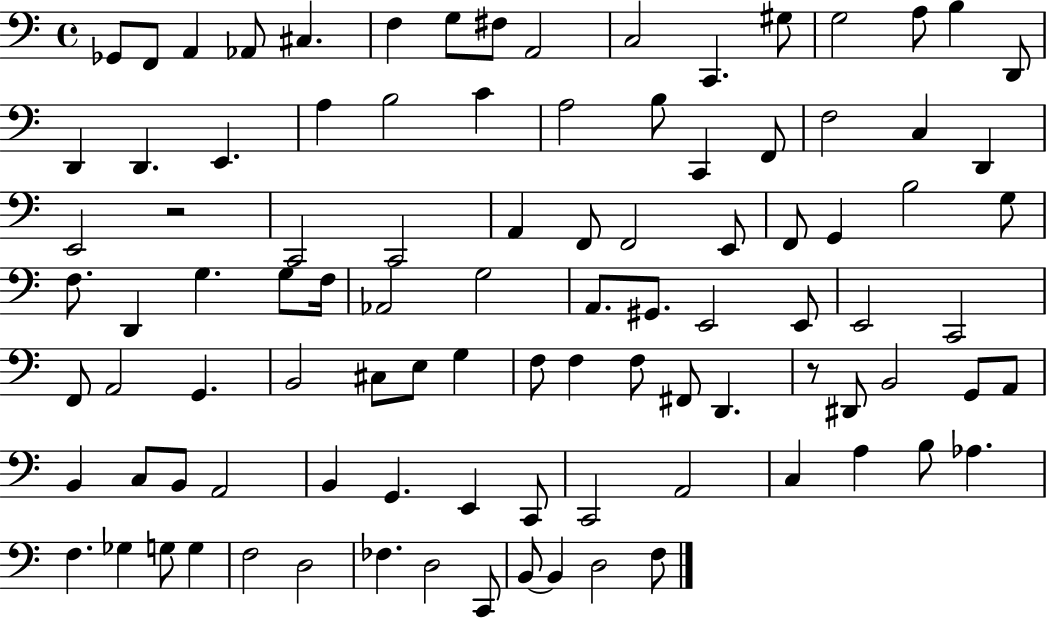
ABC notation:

X:1
T:
M:C
L:1/8
K:C clef=bass
_G,, F,, A,,2 _A,, ^C,3 | F,2 G, ^F, A,,4 | C,4 C,,3 ^G, | G,4 A, B,2 D,, |
D,,2 D,,3 E,,3 | A,2 B,4 C2 | A,4 B, C,,2 F,, | F,4 C,2 D,,2 |
E,,4 z4 | C,,4 C,,4 | A,,2 F,, F,,4 E,, | F,, G,,2 B,4 G, |
F,3/2 D,,2 G,3 G, F,/2 | _A,,4 G,4 | A,,3/2 ^G,,3/2 E,,4 E,, | E,,4 C,,4 |
F,, A,,4 G,,3 | B,,4 ^C, E, G,2 | F, F,2 F, ^F,, D,,3 | z ^D,, B,,4 G,, A,, |
B,,2 C, B,, A,,4 | B,,2 G,,3 E,,2 C,, | C,,4 A,,4 | C,2 A,2 B, _A,3 |
F,3 _G,2 =G, =G,2 | F,4 D,4 | _F,3 D,4 C,, | B,,- B,,2 D,4 F, |]